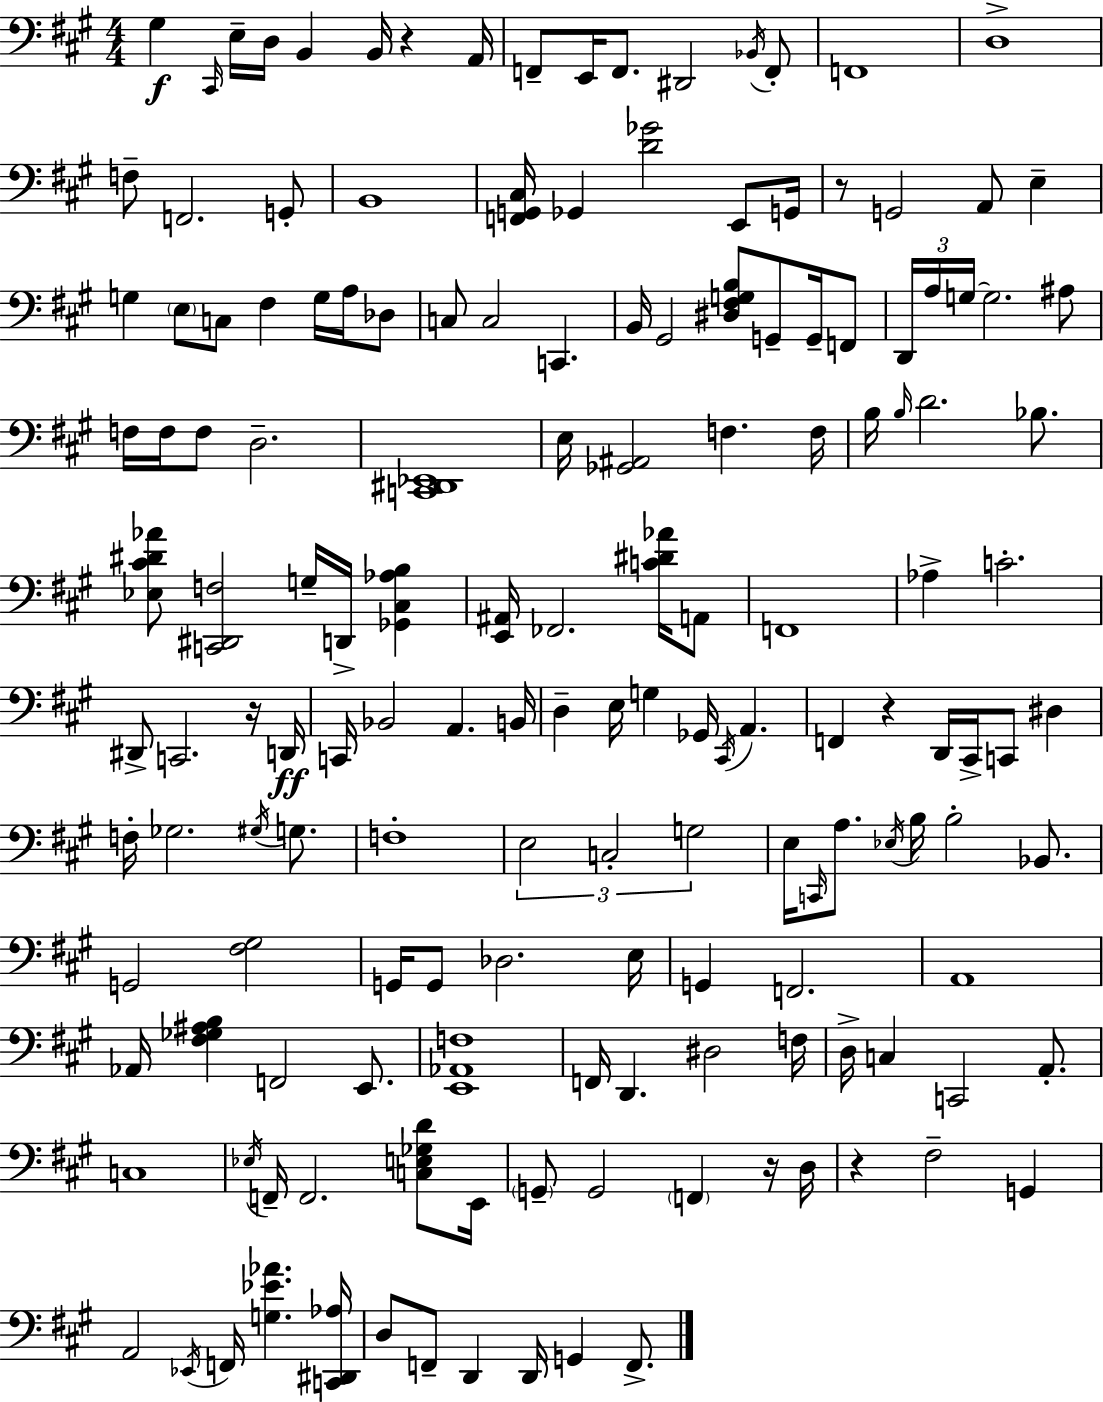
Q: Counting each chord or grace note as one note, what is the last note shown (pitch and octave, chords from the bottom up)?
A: F2